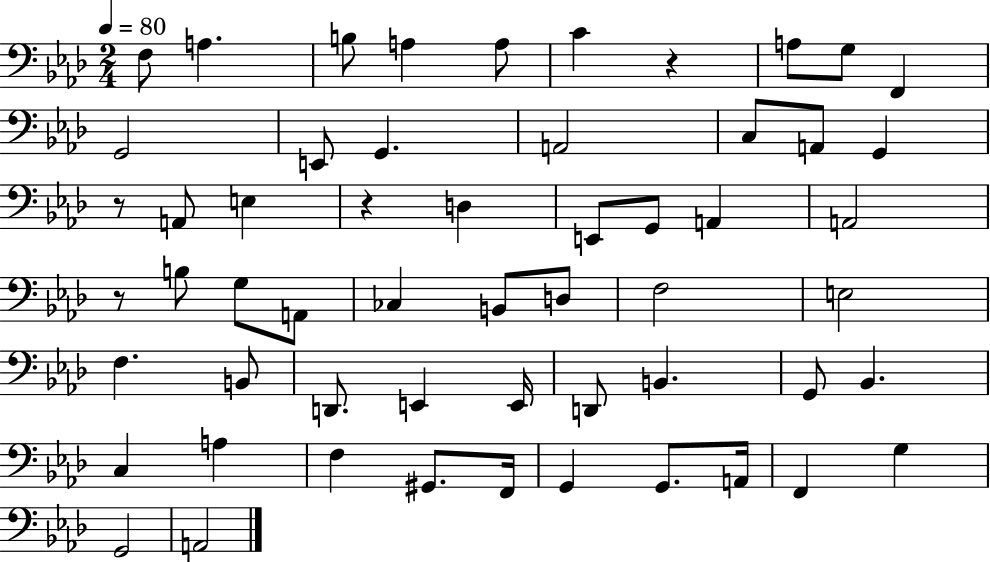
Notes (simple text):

F3/e A3/q. B3/e A3/q A3/e C4/q R/q A3/e G3/e F2/q G2/h E2/e G2/q. A2/h C3/e A2/e G2/q R/e A2/e E3/q R/q D3/q E2/e G2/e A2/q A2/h R/e B3/e G3/e A2/e Cb3/q B2/e D3/e F3/h E3/h F3/q. B2/e D2/e. E2/q E2/s D2/e B2/q. G2/e Bb2/q. C3/q A3/q F3/q G#2/e. F2/s G2/q G2/e. A2/s F2/q G3/q G2/h A2/h